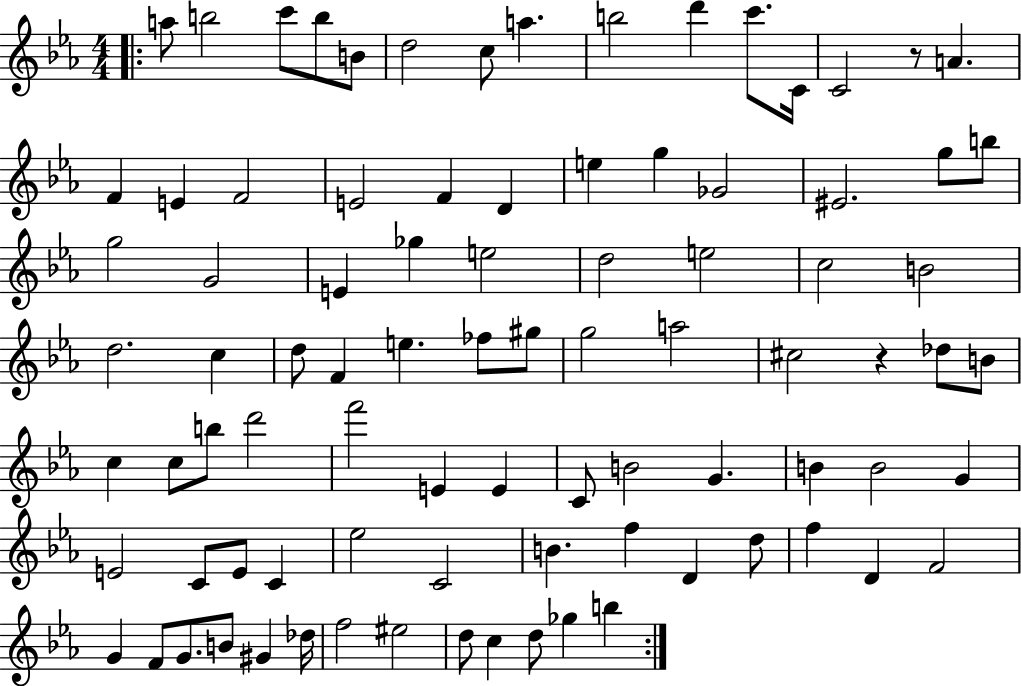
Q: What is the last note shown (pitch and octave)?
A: B5